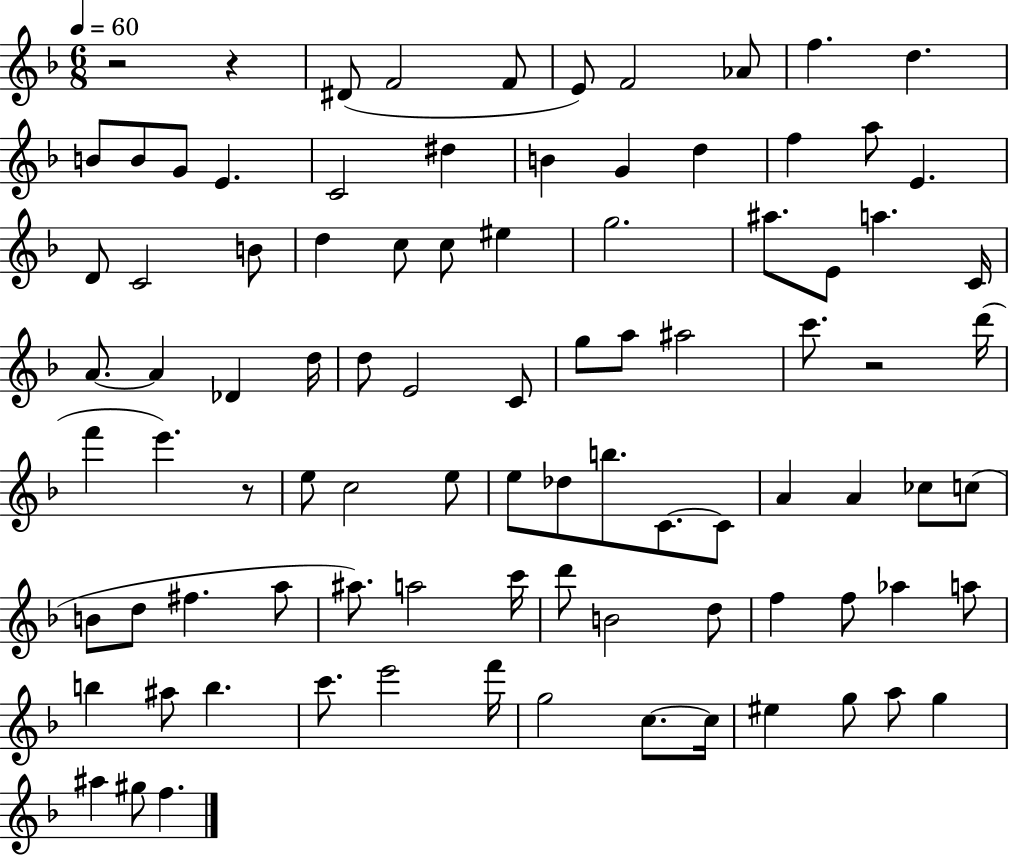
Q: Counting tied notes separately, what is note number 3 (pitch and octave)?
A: F4